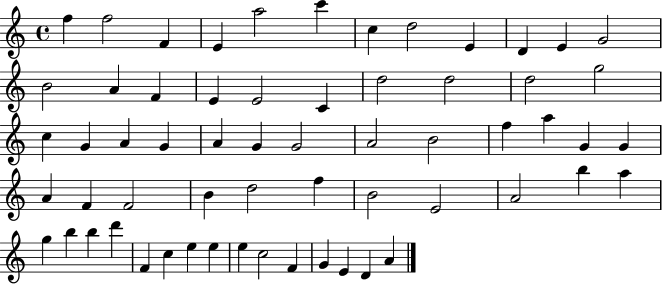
X:1
T:
M:C
L:1/8
K:C
f2 f4 F2 | E2 a4 c'2 | c2 d4 E2 | D2 E2 G4 |
B4 A2 F2 | E2 E4 C2 | d4 d4 | d4 g4 |
c2 G2 A2 G2 | A2 G2 G4 | A4 B4 | f2 a2 G2 G2 |
A2 F2 F4 | B2 d4 f2 | B4 E4 | A4 b2 a2 |
g2 b2 b2 d'2 | F2 c2 e2 e2 | e2 c4 F2 | G2 E2 D2 A2 |]